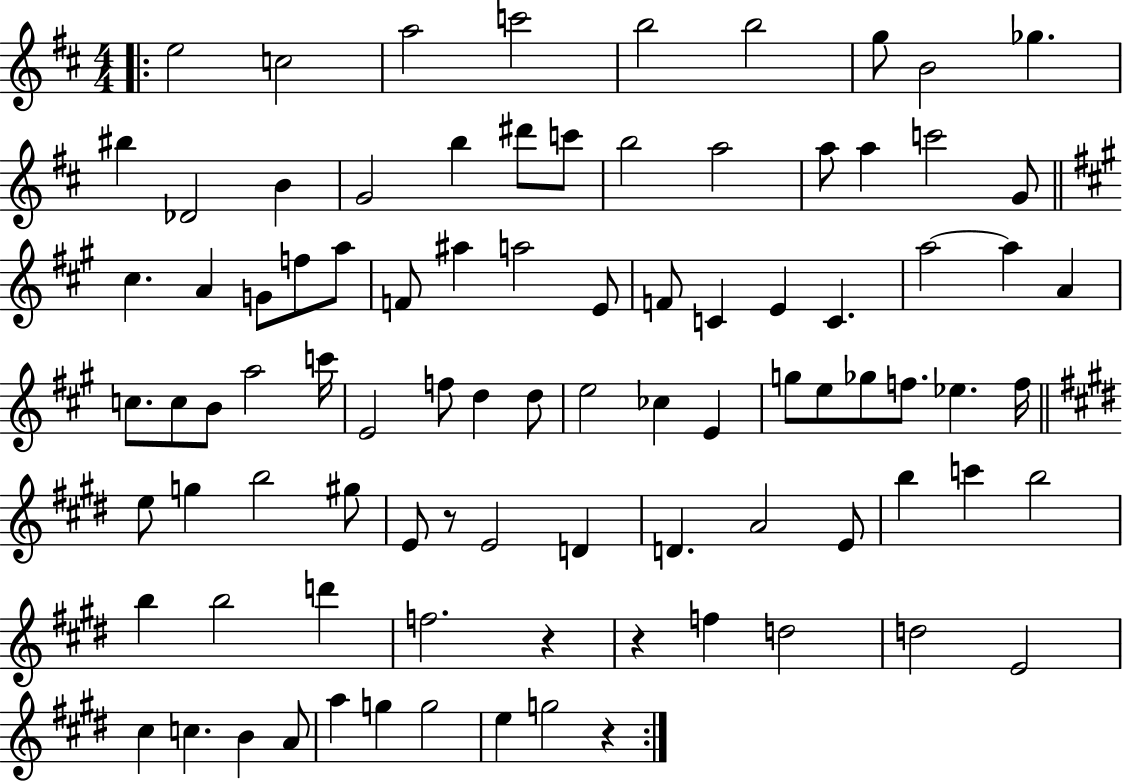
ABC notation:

X:1
T:
M:4/4
L:1/8
K:D
|: e4 =c4 | a4 =c'4 | b4 b4 | g B4 _g3 |
^b2 _D4 =B2 | G4 b2 ^d' =c' | b4 a4 | a a2 =c'4 G ||
K:A
c3 A2 =G =f a | =F ^a2 =a4 E | =F =C2 E2 =C3 | a4- a2 A2 |
=c3/2 =c B a4 =c'/2 | E4 =f d2 d | e4 _c2 E2 | =g e _g =f3/2 _e3 =f/2 ||
K:E
e =g2 b4 ^g | E z E4 =D2 | =D3 A4 E | b2 =c'2 b4 |
b2 b4 =d'2 | =f6 z2 | z2 =f2 =d4 | =d4 E4 |
c2 =c3 B2 A | a2 =g2 =g4 | e2 =g4 z2 :|